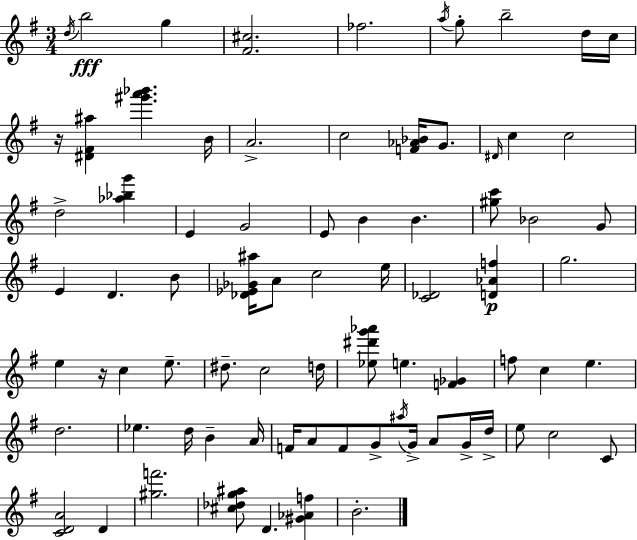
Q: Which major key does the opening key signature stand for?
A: G major